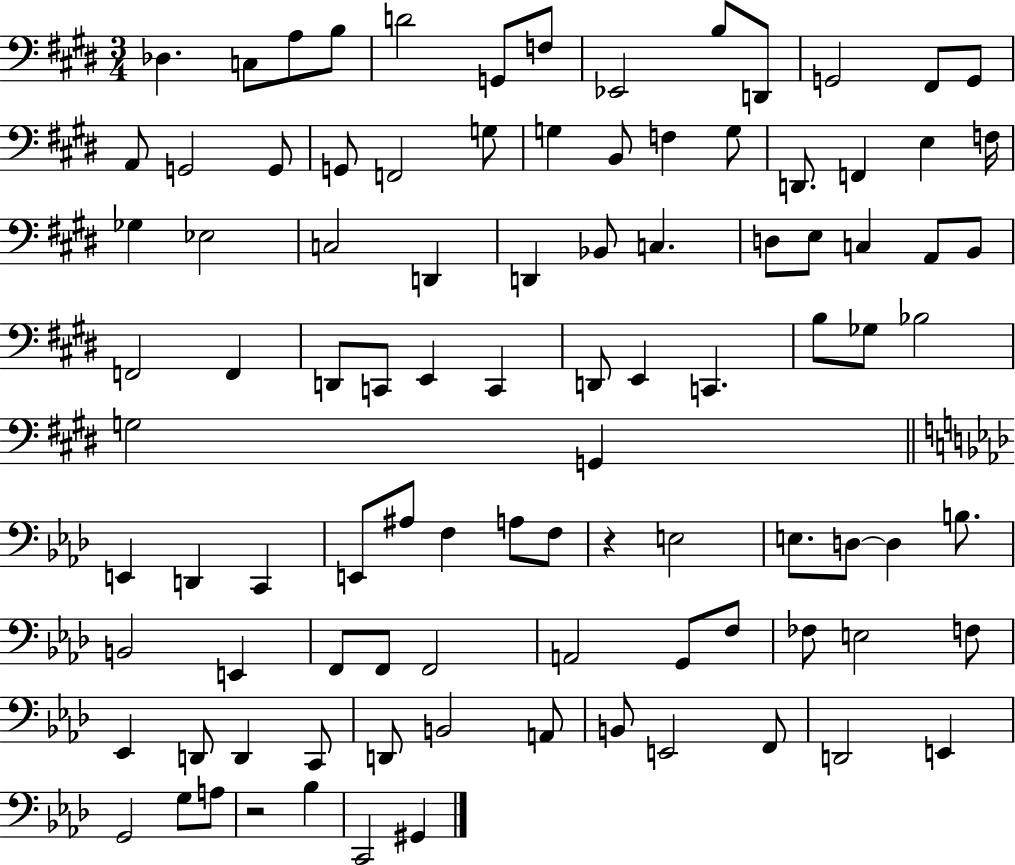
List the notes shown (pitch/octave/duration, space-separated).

Db3/q. C3/e A3/e B3/e D4/h G2/e F3/e Eb2/h B3/e D2/e G2/h F#2/e G2/e A2/e G2/h G2/e G2/e F2/h G3/e G3/q B2/e F3/q G3/e D2/e. F2/q E3/q F3/s Gb3/q Eb3/h C3/h D2/q D2/q Bb2/e C3/q. D3/e E3/e C3/q A2/e B2/e F2/h F2/q D2/e C2/e E2/q C2/q D2/e E2/q C2/q. B3/e Gb3/e Bb3/h G3/h G2/q E2/q D2/q C2/q E2/e A#3/e F3/q A3/e F3/e R/q E3/h E3/e. D3/e D3/q B3/e. B2/h E2/q F2/e F2/e F2/h A2/h G2/e F3/e Fb3/e E3/h F3/e Eb2/q D2/e D2/q C2/e D2/e B2/h A2/e B2/e E2/h F2/e D2/h E2/q G2/h G3/e A3/e R/h Bb3/q C2/h G#2/q